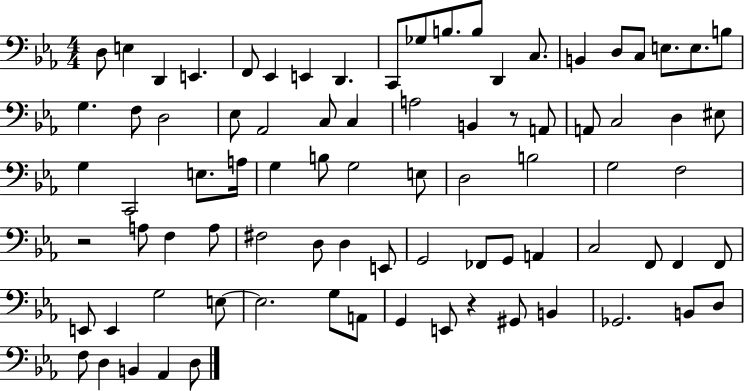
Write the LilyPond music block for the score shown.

{
  \clef bass
  \numericTimeSignature
  \time 4/4
  \key ees \major
  d8 e4 d,4 e,4. | f,8 ees,4 e,4 d,4. | c,8 ges8 b8. b8 d,4 c8. | b,4 d8 c8 e8. e8. b8 | \break g4. f8 d2 | ees8 aes,2 c8 c4 | a2 b,4 r8 a,8 | a,8 c2 d4 eis8 | \break g4 c,2 e8. a16 | g4 b8 g2 e8 | d2 b2 | g2 f2 | \break r2 a8 f4 a8 | fis2 d8 d4 e,8 | g,2 fes,8 g,8 a,4 | c2 f,8 f,4 f,8 | \break e,8 e,4 g2 e8~ | e2. g8 a,8 | g,4 e,8 r4 gis,8 b,4 | ges,2. b,8 d8 | \break f8 d4 b,4 aes,4 d8 | \bar "|."
}